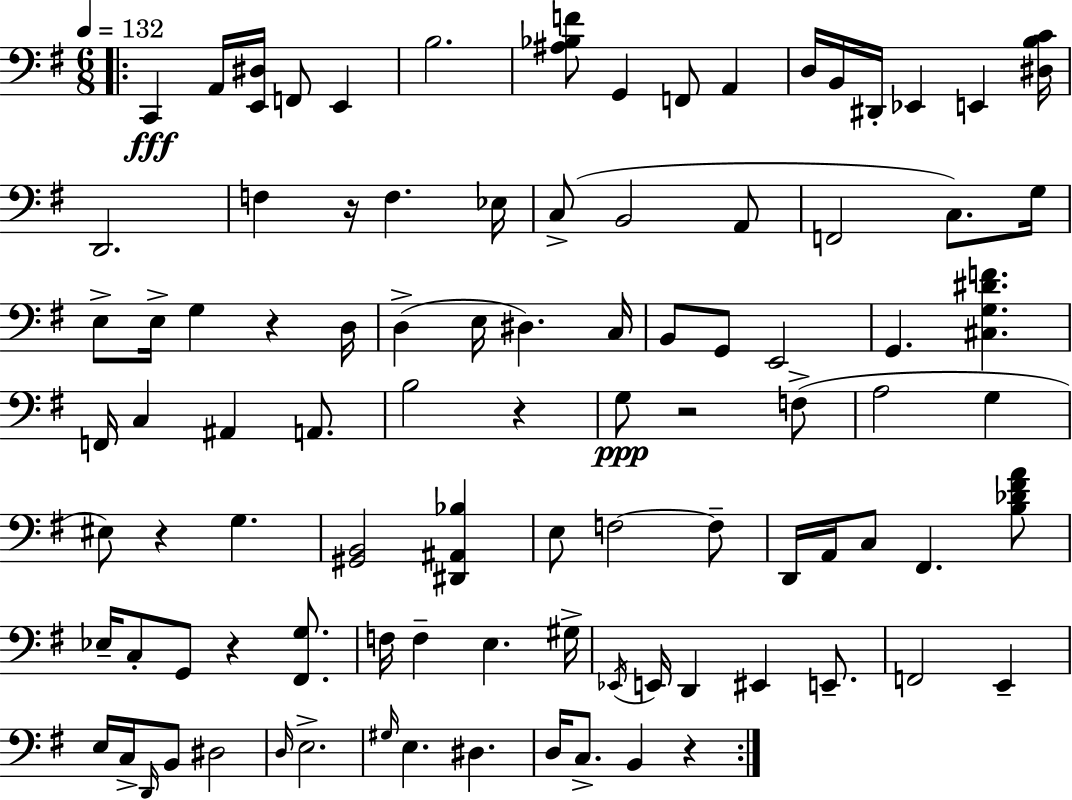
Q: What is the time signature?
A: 6/8